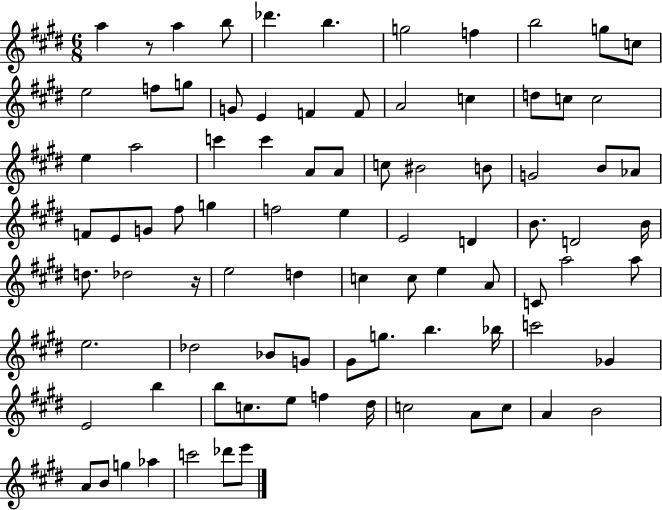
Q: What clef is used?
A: treble